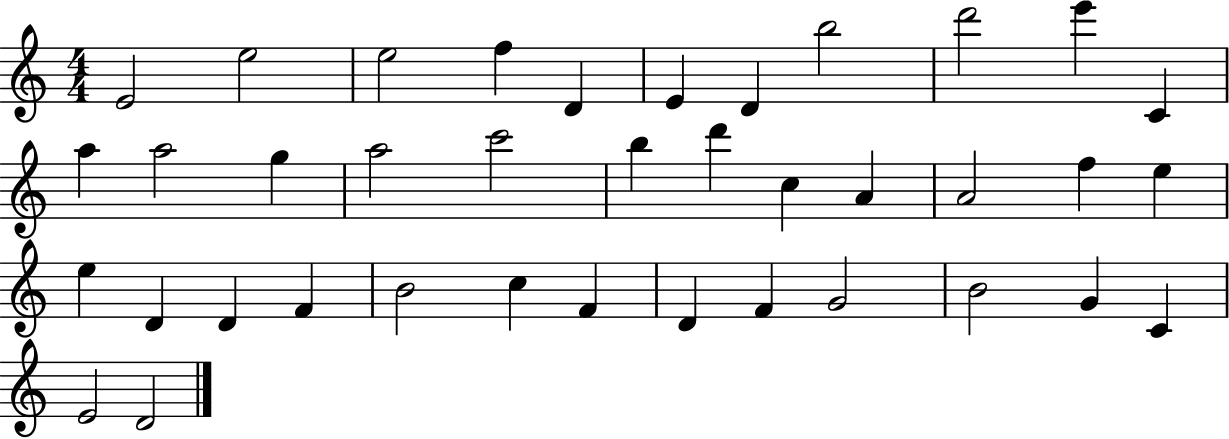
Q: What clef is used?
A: treble